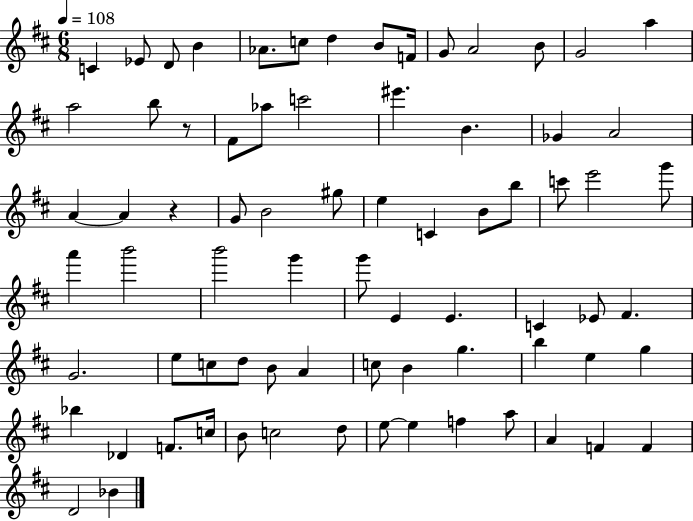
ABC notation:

X:1
T:
M:6/8
L:1/8
Q:1/4=108
K:D
=C2 _E D B2 | _A3/2 =c d2 B =F/2 | G A4 B | G4 a2 |
a4 b z | F _a =c'4 | ^e'3 B3 | _G2 A4 |
A2- A2 z2 | G B4 ^g | e2 =C2 B b | =c' e'4 g' |
a'2 b'4 | b'4 g'2 | g' E2 E3 | =C2 _E F3 |
G6 | e =c d B A2 | =c B2 g3 | b2 e2 g2 |
_b2 _D2 =F3/2 =c/2 | B =c4 d | e- e2 =f2 a | A2 =F2 =F2 |
D4 _B2 |]